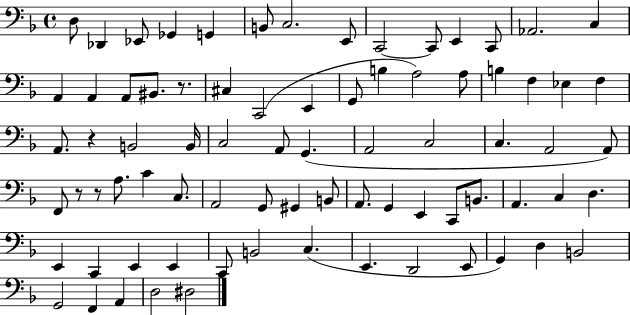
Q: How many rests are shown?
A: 4